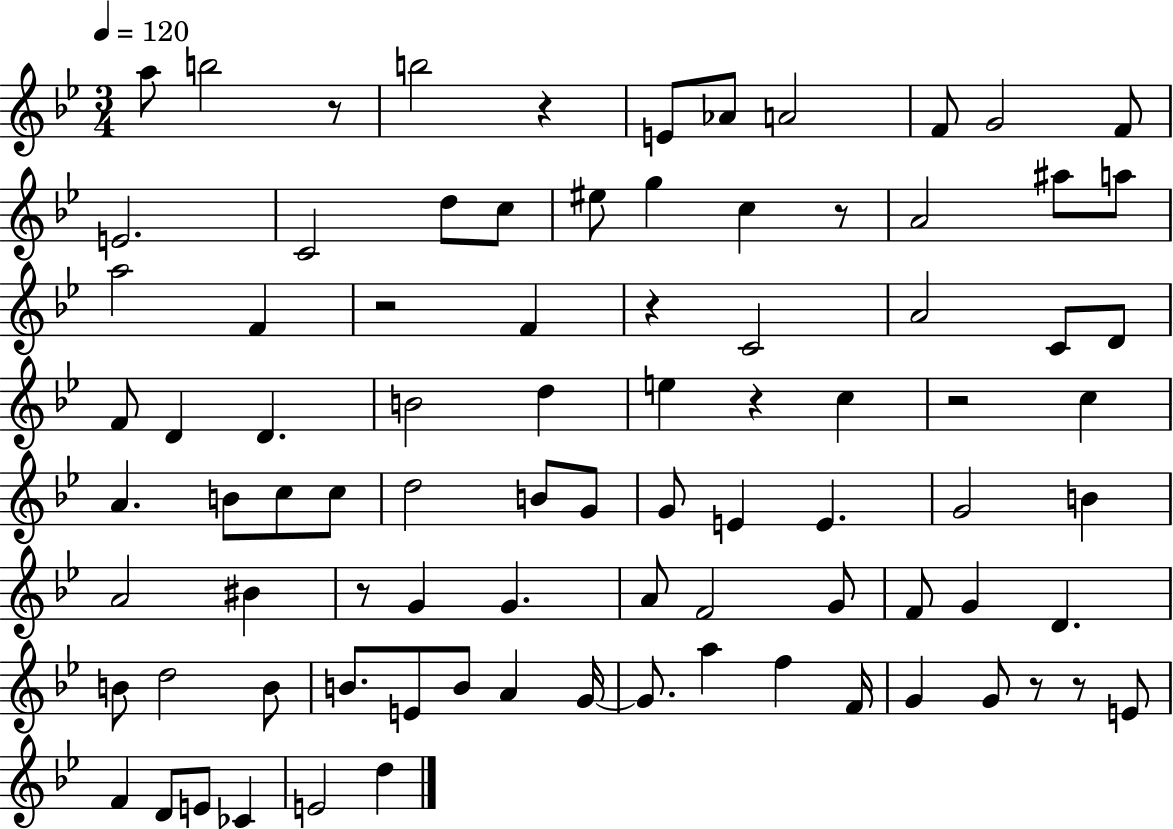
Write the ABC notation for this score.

X:1
T:
M:3/4
L:1/8
Q:1/4=120
K:Bb
a =b4 z | =b4 z2 | =E _A =A4 | F G4 F |
=E6 | C4 d c | ^e g2 c2 z | A4 ^a =a |
a4 F2 | z4 F2 | z2 C4 | A4 C D |
F D2 D3 | =B4 d2 | =e2 z2 c2 | z4 c2 |
A3 =B c c | d4 =B G | G =E2 =E3 | G4 =B2 |
A4 ^B2 | z G2 G3 | A F4 G | F G2 D3 |
=B d4 =B | =B3/2 =E =B A2 G/2- | G3/2 a2 f2 F/2 | G2 G z z =E |
F2 D =E _C2 | =E4 d2 |]